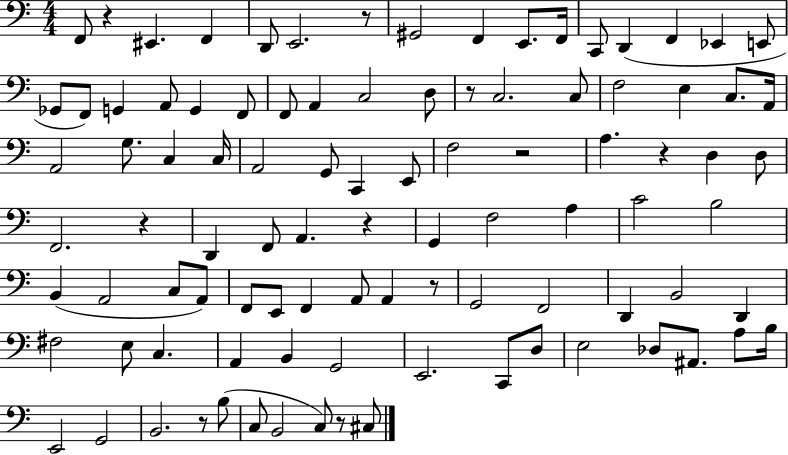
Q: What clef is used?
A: bass